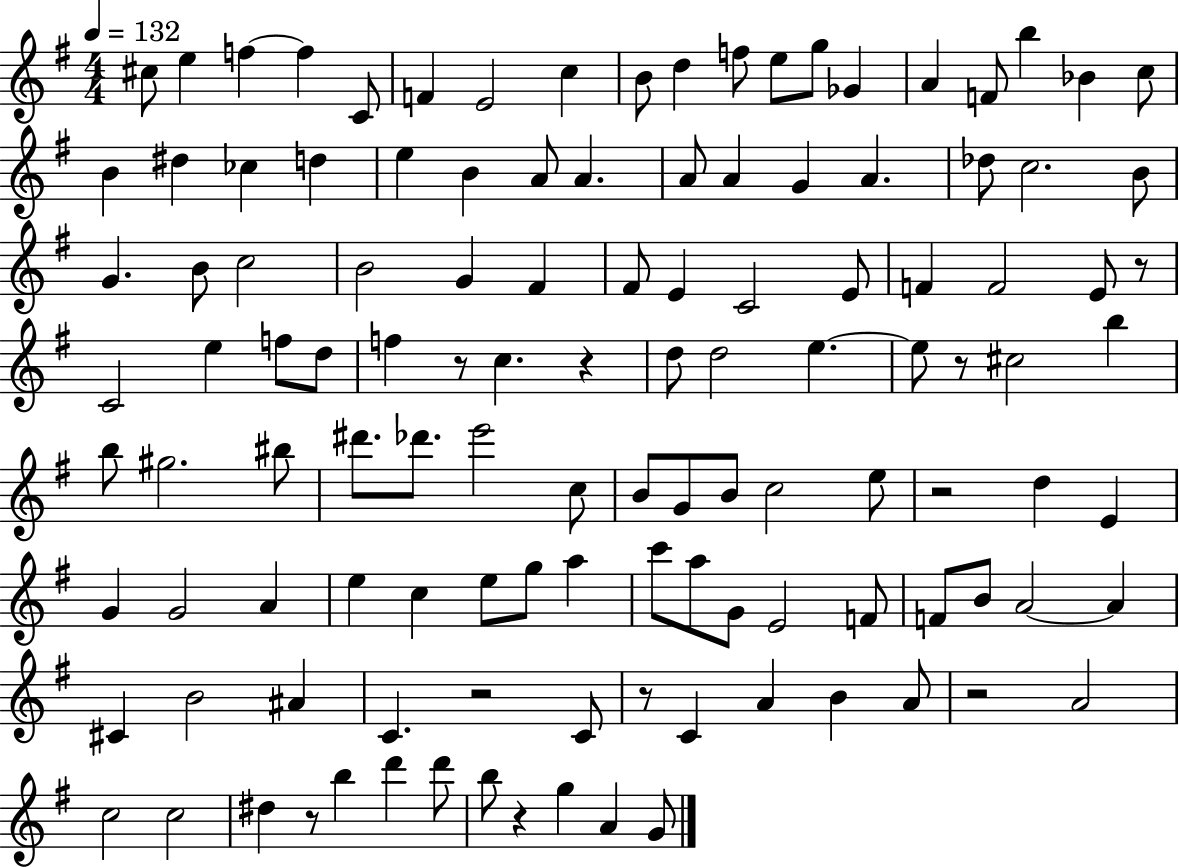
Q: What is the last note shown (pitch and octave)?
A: G4